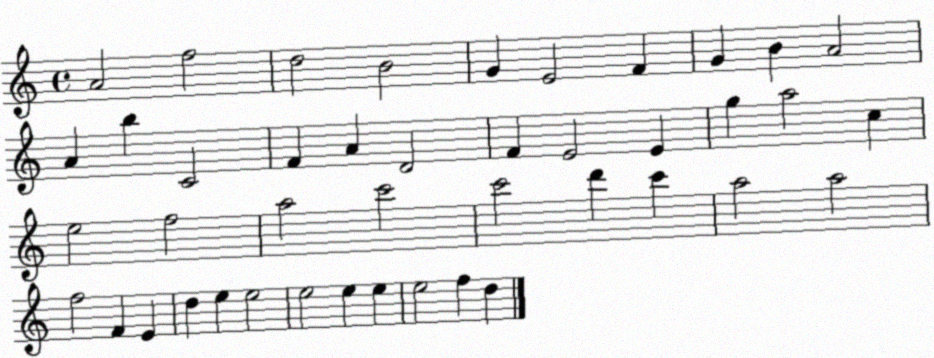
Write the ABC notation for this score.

X:1
T:
M:C
L:1/8
K:C
A4 f4 | d4 B4 | G2 E4 F2 | G2 B2 A4 |
A2 b2 C4 | F2 A2 D4 | F2 E4 E2 | g2 a4 c2 |
e4 f4 | a4 c'4 | c'4 d'2 c'2 | a4 a4 |
f4 F2 E2 | d2 e2 e4 | e4 e2 e2 | e4 f2 d2 |]